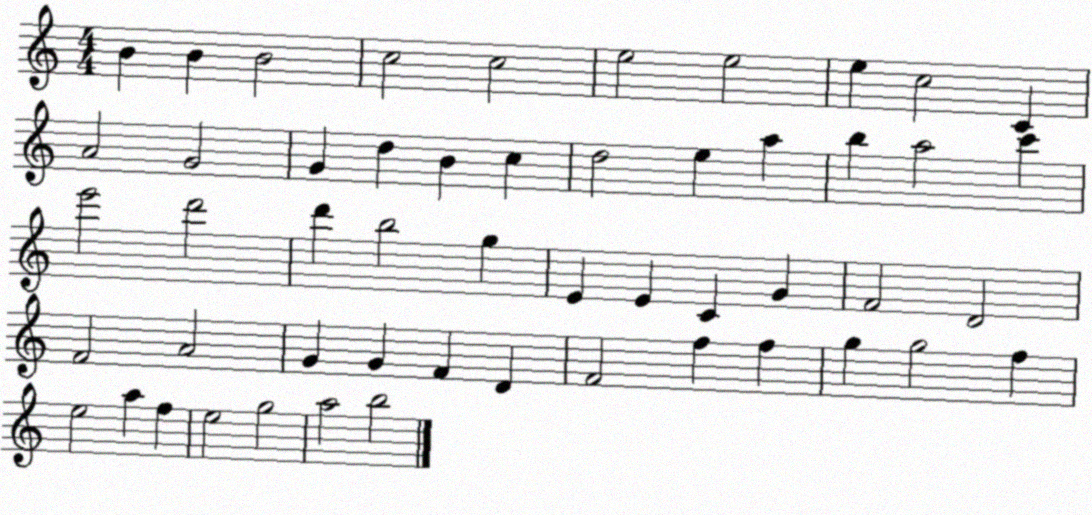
X:1
T:
M:4/4
L:1/8
K:C
B2 B2 B4 | c4 c4 | e4 e4 | e2 c4 C2 |
A4 G4 | G2 d2 B2 c2 | d4 e2 a2 | b2 a4 c'2 |
e'4 d'4 | d'2 b4 g2 | E2 E2 C2 G2 | F4 D4 |
F4 A4 | G2 G2 F2 D2 | F4 f2 f2 | g2 g4 f2 |
e4 a2 f2 | e4 g4 | a4 b4 |]